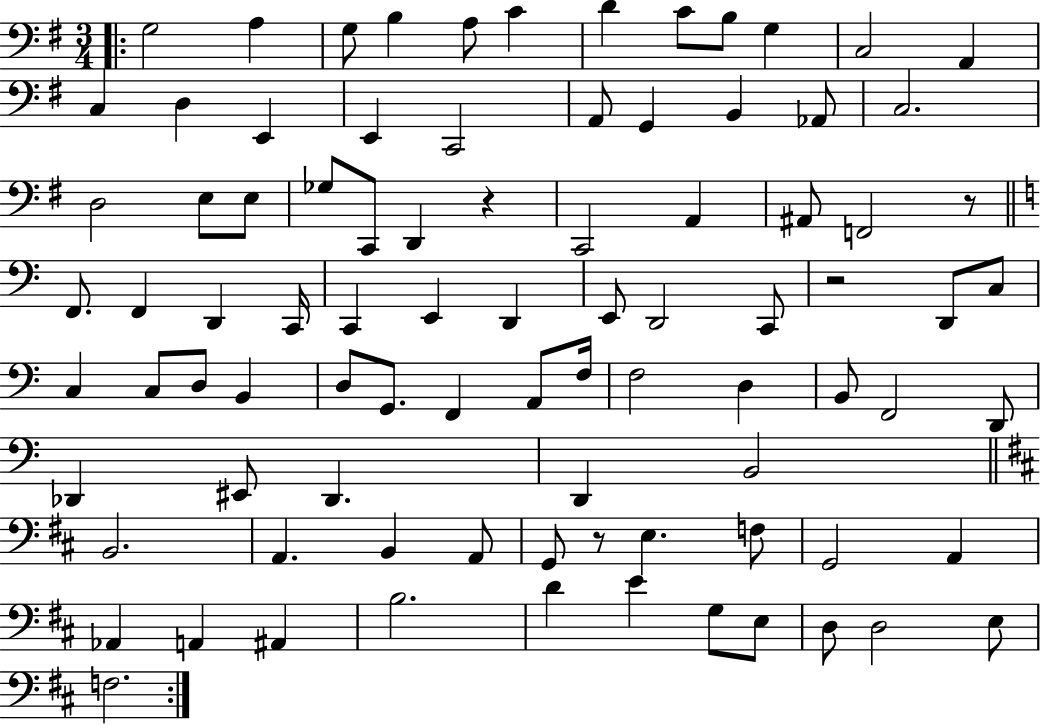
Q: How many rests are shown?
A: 4